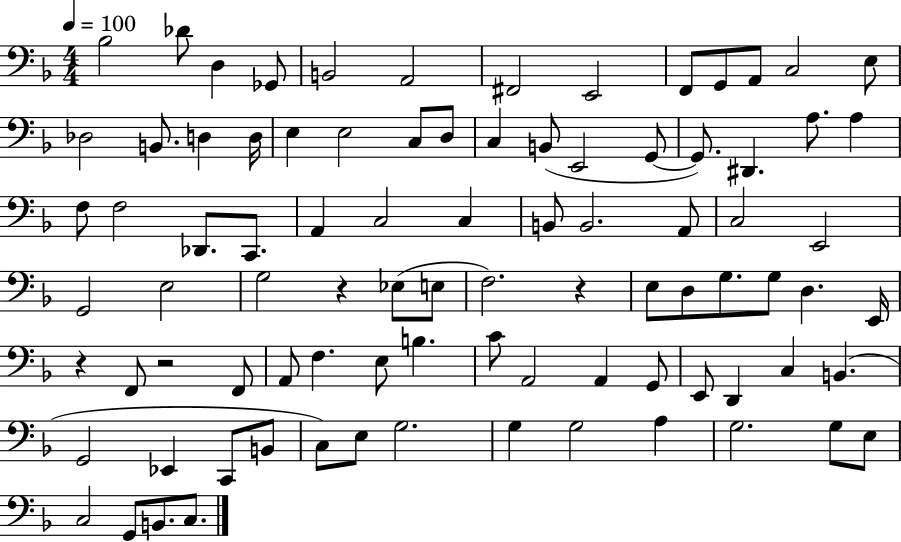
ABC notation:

X:1
T:
M:4/4
L:1/8
Q:1/4=100
K:F clef=bass
B,4 _D =D,2 _G,, | =B,,4 A,,4 | ^F,,4 E,,4 | F,, G,, A,, C,4 E, |
_D,4 =B,,3/2 =D,2 =D,/2 | E,2 E,4 C, D, | C,2 (=B,, E,,4 G,,- | G,,3/2) ^D,,3 A,3/2 A,2 |
F, F,4 _D,,3/2 C,,3/2 | A,,2 C,4 C,2 | =B,, =B,,6 A,, | C,4 E,,4 |
G,,4 E,4 | G,4 z2 (_E, =E, | F,6) z2 | E, D, G,3/2 G, D,3 E,,/2 |
z2 F,, z4 F,, | A,, F,3 E, =B,3 | C A,,4 A,,2 G,, | E,, D,,2 C,2 (=B,,3 |
G,,4 _E,,2 C,, =B,, | C,) E, G,6 | G,2 G,4 A,2 | G,6 G, E, |
C,4 G,, =B,,3/2 C,3/2 |]